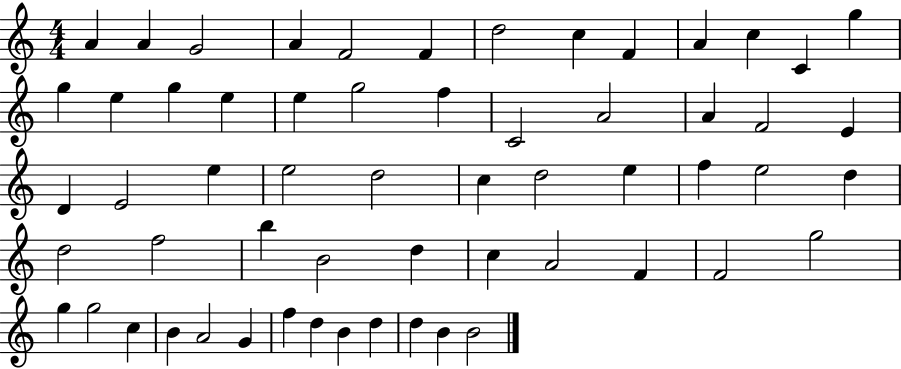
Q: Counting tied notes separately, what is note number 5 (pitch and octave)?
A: F4